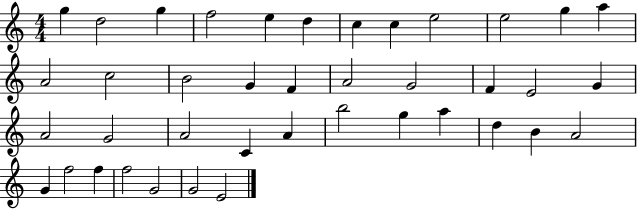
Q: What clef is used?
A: treble